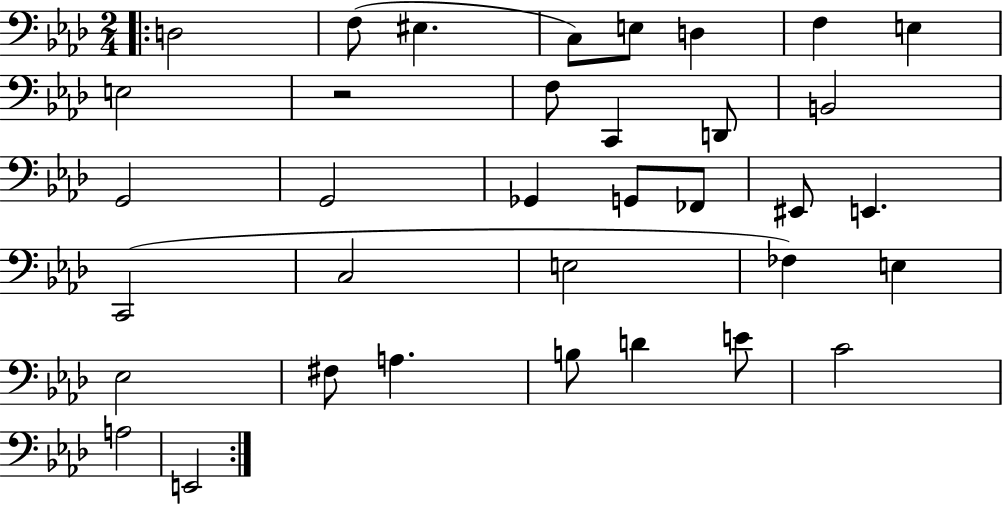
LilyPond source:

{
  \clef bass
  \numericTimeSignature
  \time 2/4
  \key aes \major
  \repeat volta 2 { \bar ".|:" d2 | f8( eis4. | c8) e8 d4 | f4 e4 | \break e2 | r2 | f8 c,4 d,8 | b,2 | \break g,2 | g,2 | ges,4 g,8 fes,8 | eis,8 e,4. | \break c,2( | c2 | e2 | fes4) e4 | \break ees2 | fis8 a4. | b8 d'4 e'8 | c'2 | \break a2 | e,2 | }
}